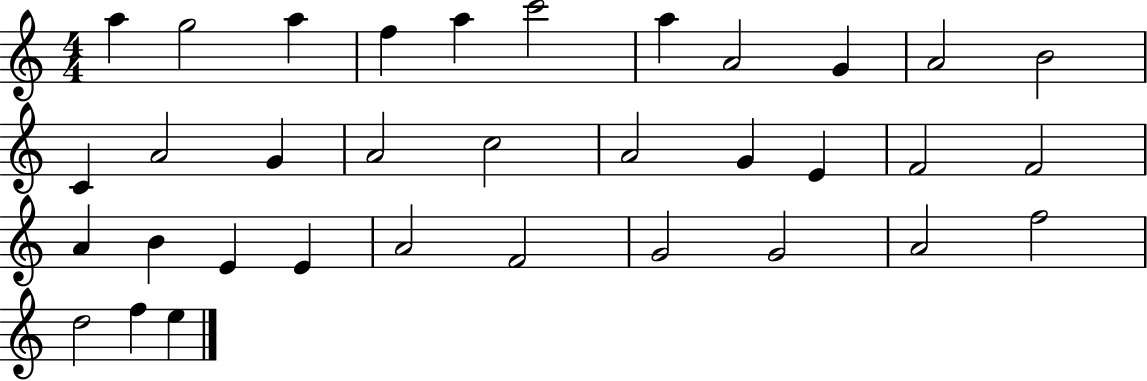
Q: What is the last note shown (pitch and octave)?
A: E5